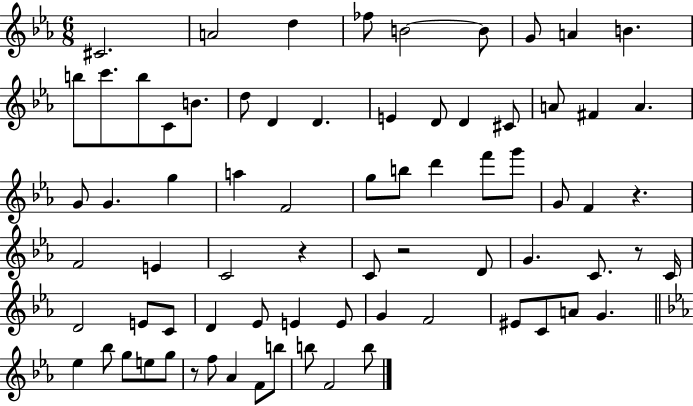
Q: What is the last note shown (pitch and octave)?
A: B5